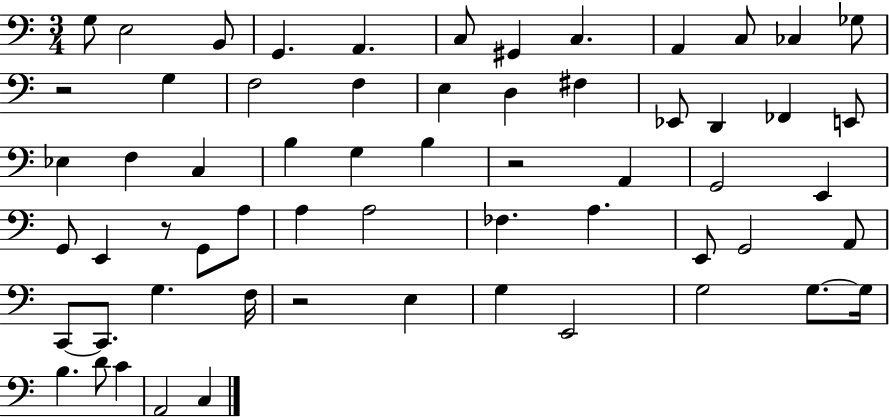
G3/e E3/h B2/e G2/q. A2/q. C3/e G#2/q C3/q. A2/q C3/e Cb3/q Gb3/e R/h G3/q F3/h F3/q E3/q D3/q F#3/q Eb2/e D2/q Fb2/q E2/e Eb3/q F3/q C3/q B3/q G3/q B3/q R/h A2/q G2/h E2/q G2/e E2/q R/e G2/e A3/e A3/q A3/h Fb3/q. A3/q. E2/e G2/h A2/e C2/e C2/e. G3/q. F3/s R/h E3/q G3/q E2/h G3/h G3/e. G3/s B3/q. D4/e C4/q A2/h C3/q